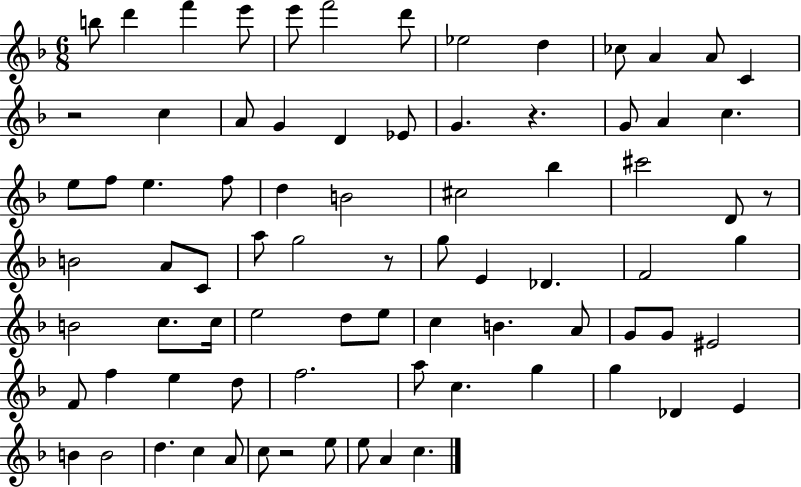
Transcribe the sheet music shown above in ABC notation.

X:1
T:
M:6/8
L:1/8
K:F
=b d'2 f'2 e' | e' f'4 d' | _e4 d2 | _c A2 A =C2 |
z4 c2 | A G2 D2 _E | G3 z3 | G A2 c3 |
e f e3 f | d2 =B4 | ^c4 b2 | ^c'4 D z |
=B4 A C | a g4 z | g E2 _D3 | F4 g2 |
=B4 c3/2 c/2 | e4 d e | c2 =B3 A | G G ^E4 |
F f2 e2 d | f6 | a c3 g2 | g2 _D2 E2 |
=B2 =B4 | d3 c2 A | c z4 e | e A2 c3 |]